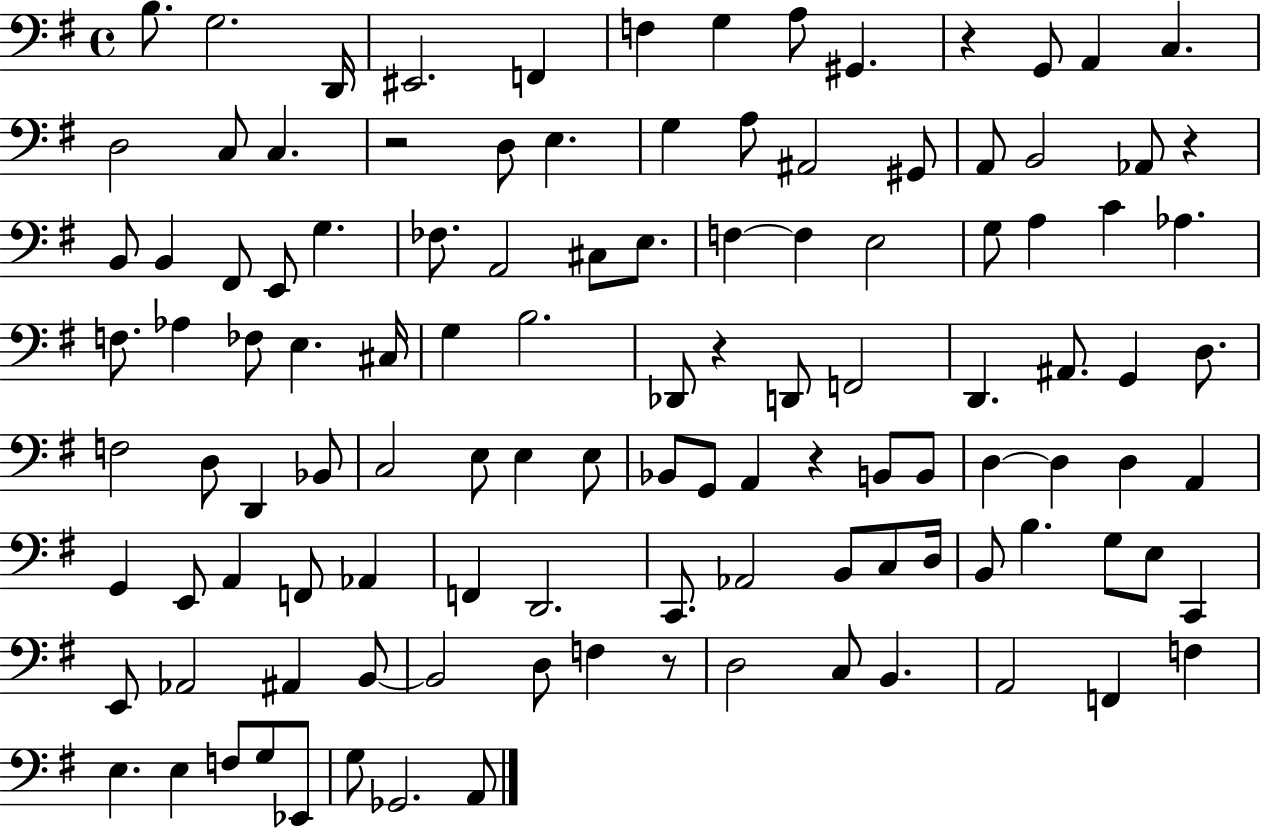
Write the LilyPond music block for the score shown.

{
  \clef bass
  \time 4/4
  \defaultTimeSignature
  \key g \major
  b8. g2. d,16 | eis,2. f,4 | f4 g4 a8 gis,4. | r4 g,8 a,4 c4. | \break d2 c8 c4. | r2 d8 e4. | g4 a8 ais,2 gis,8 | a,8 b,2 aes,8 r4 | \break b,8 b,4 fis,8 e,8 g4. | fes8. a,2 cis8 e8. | f4~ f4 e2 | g8 a4 c'4 aes4. | \break f8. aes4 fes8 e4. cis16 | g4 b2. | des,8 r4 d,8 f,2 | d,4. ais,8. g,4 d8. | \break f2 d8 d,4 bes,8 | c2 e8 e4 e8 | bes,8 g,8 a,4 r4 b,8 b,8 | d4~ d4 d4 a,4 | \break g,4 e,8 a,4 f,8 aes,4 | f,4 d,2. | c,8. aes,2 b,8 c8 d16 | b,8 b4. g8 e8 c,4 | \break e,8 aes,2 ais,4 b,8~ | b,2 d8 f4 r8 | d2 c8 b,4. | a,2 f,4 f4 | \break e4. e4 f8 g8 ees,8 | g8 ges,2. a,8 | \bar "|."
}